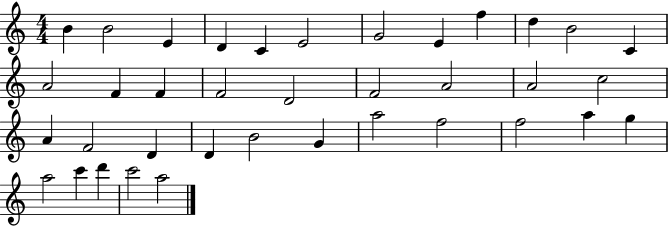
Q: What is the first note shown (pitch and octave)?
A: B4